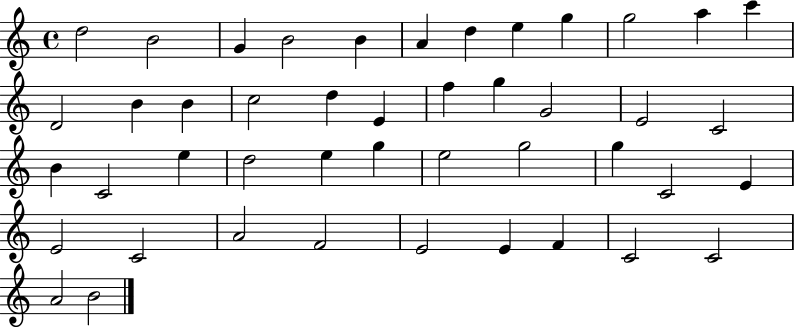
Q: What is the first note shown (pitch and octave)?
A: D5